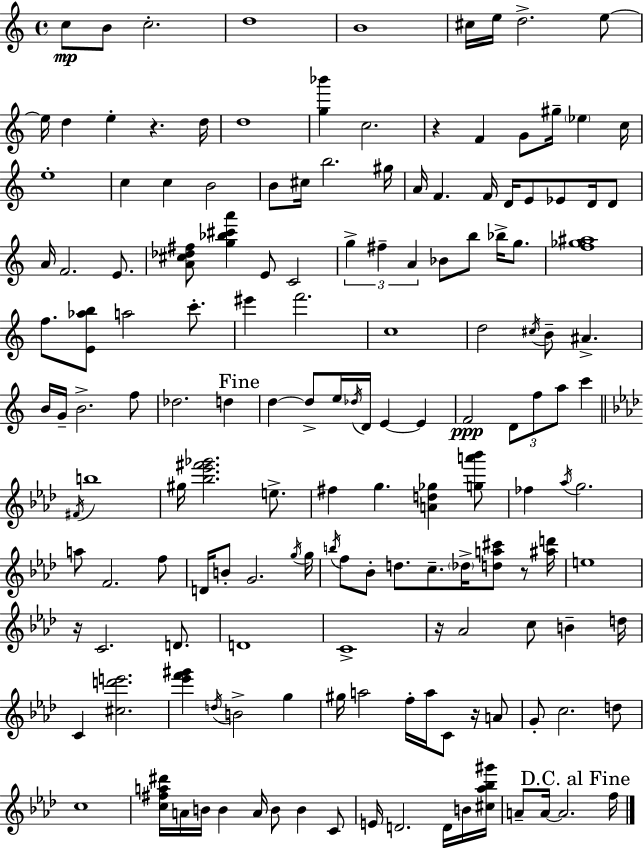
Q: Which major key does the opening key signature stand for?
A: C major